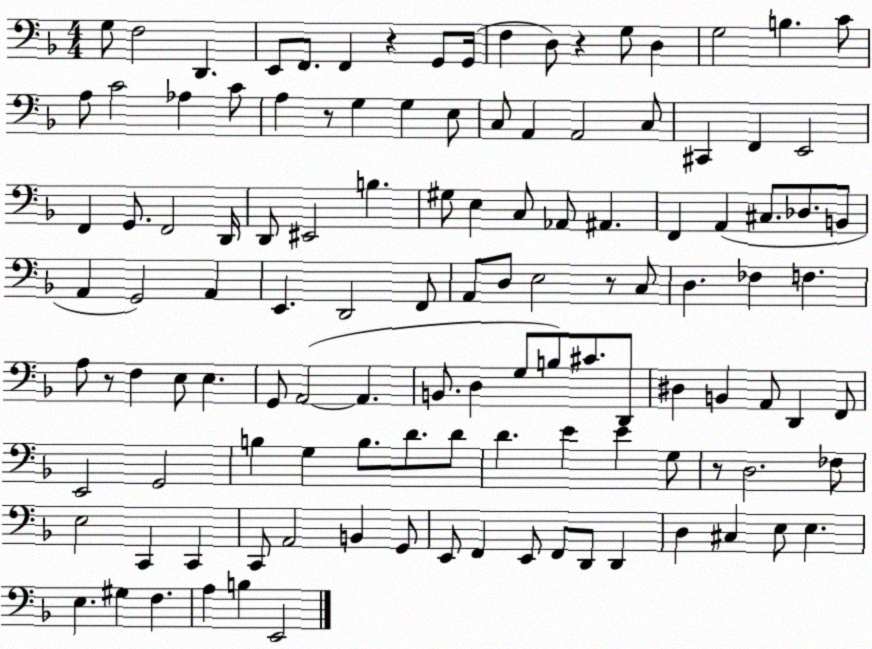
X:1
T:
M:4/4
L:1/8
K:F clef=bass
G, F,4 D,,3 | E,, F,,3/2 F,,2 z2 G,, (G,,/2 | F,2 D,) z2 G, D,2 | G,4 =B,3 C |
A, C4 _A,2 C | A,2 z G,2 G,2 E, | C, A,,2 A,,4 C, | ^C,,2 F,,2 E,,4 |
F,,2 G,,3/2 F,,4 D,,/2 | D,, ^E,,4 =B,3 | ^G, E,2 C, _A,, ^A,,3 | F,,2 (A,,2 ^C,3/2 _D,3/2 =B,, |
A,,2 G,,4) A,,2 | E,,3 D,,4 F,, | A,, D, E,4 z C, | D,3 _F,2 =F,3 |
A, z F,2 E, E,3 | G,, (A,,4- A,,3 | =B,,3/2 D,2 G, =B,) ^C3/2 D,, | ^D,2 =B,,2 A,, =D,,2 F,, |
E,,4 G,,4 | =B,2 G,2 =B,3/2 D3/2 D | D3 E2 E2 G, | z D,6 _F, |
E,4 C,,2 C,,2 | C,, A,,4 =B,,2 G,, | E,, F,,2 E,, F,, D,, D,,2 | D,2 ^C,2 E, E,3 |
E,3 ^G,2 F,3 | A,2 =B,2 E,,4 |]